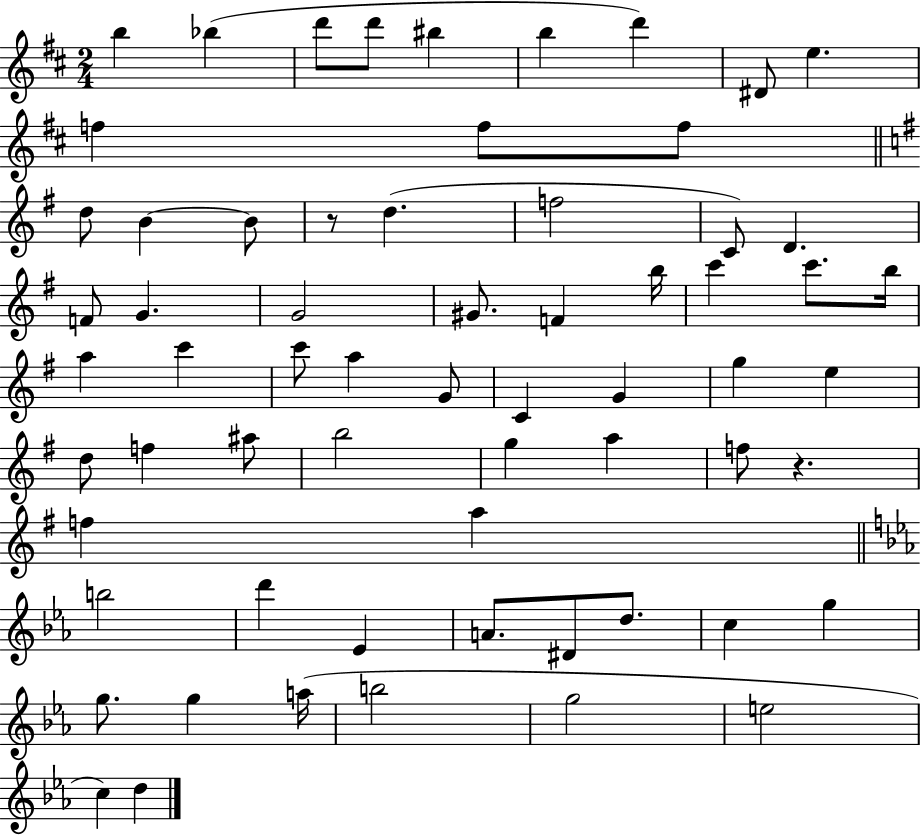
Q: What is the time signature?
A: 2/4